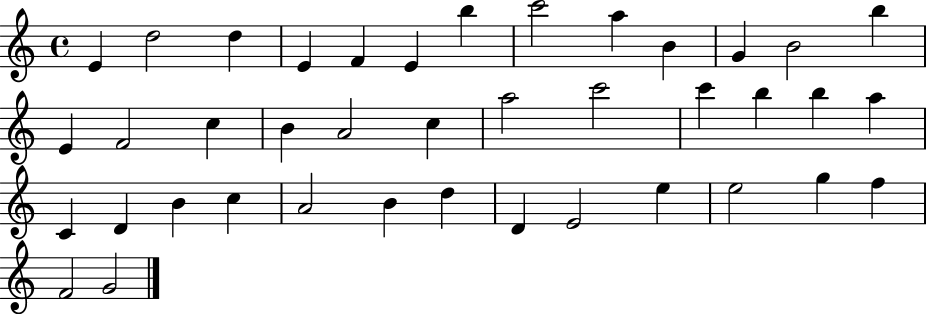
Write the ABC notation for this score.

X:1
T:
M:C
L:1/8
K:C
E2 d4 d2 | E2 F2 E2 b2 | c'4 a2 B2 | G2 B4 b2 |
E2 F4 c2 | B2 A4 c2 | a4 c'4 | c'2 b2 b2 a2 |
C2 D2 B2 c2 | A4 B2 d2 | D2 E4 e2 | e4 g2 f2 |
F4 G4 |]